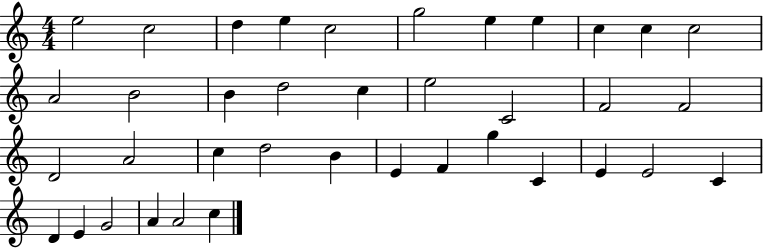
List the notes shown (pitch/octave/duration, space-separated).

E5/h C5/h D5/q E5/q C5/h G5/h E5/q E5/q C5/q C5/q C5/h A4/h B4/h B4/q D5/h C5/q E5/h C4/h F4/h F4/h D4/h A4/h C5/q D5/h B4/q E4/q F4/q G5/q C4/q E4/q E4/h C4/q D4/q E4/q G4/h A4/q A4/h C5/q